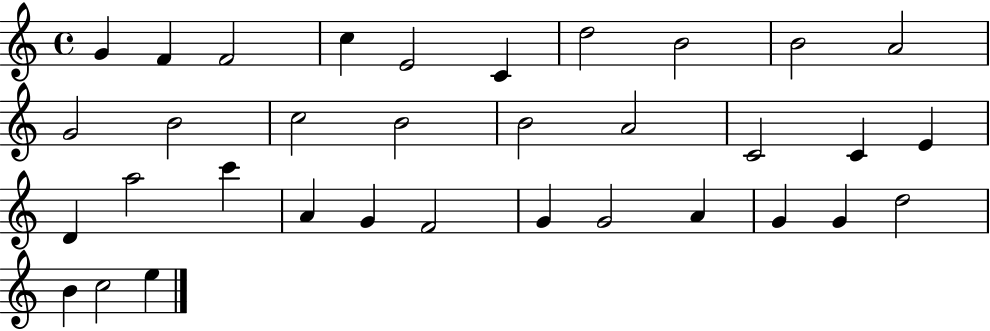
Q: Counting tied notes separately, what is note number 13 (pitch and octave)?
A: C5